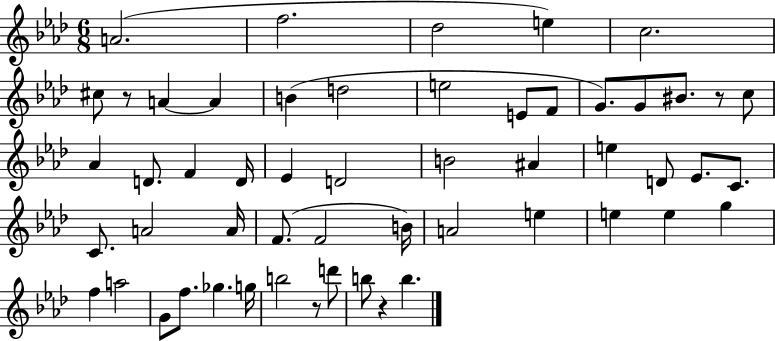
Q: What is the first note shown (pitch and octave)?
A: A4